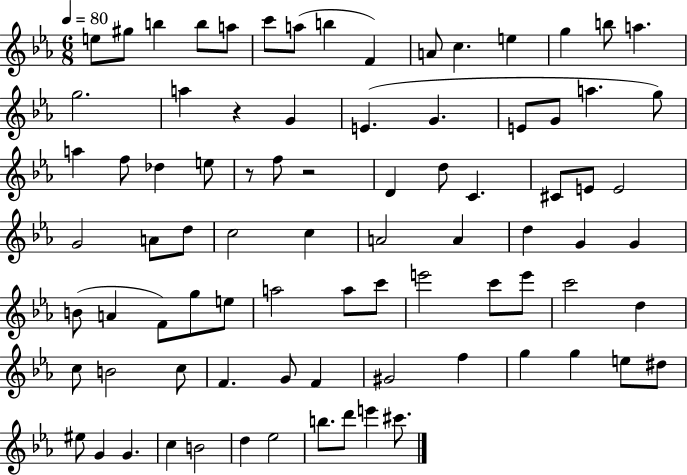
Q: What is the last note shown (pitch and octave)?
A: C#6